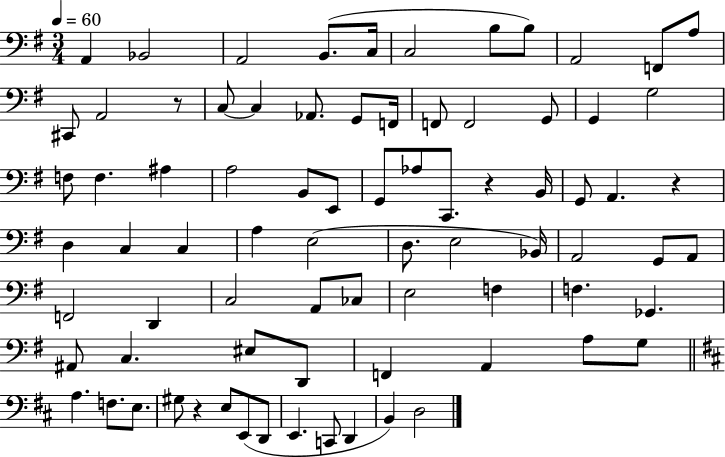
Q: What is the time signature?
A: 3/4